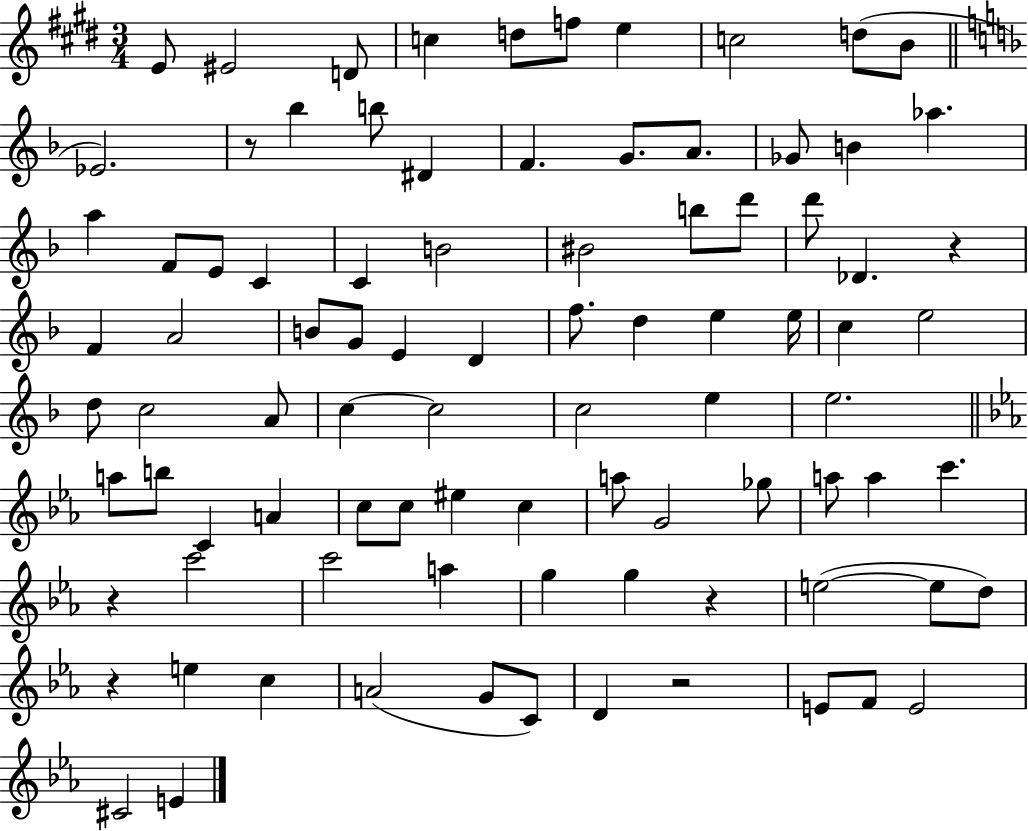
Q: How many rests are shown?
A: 6